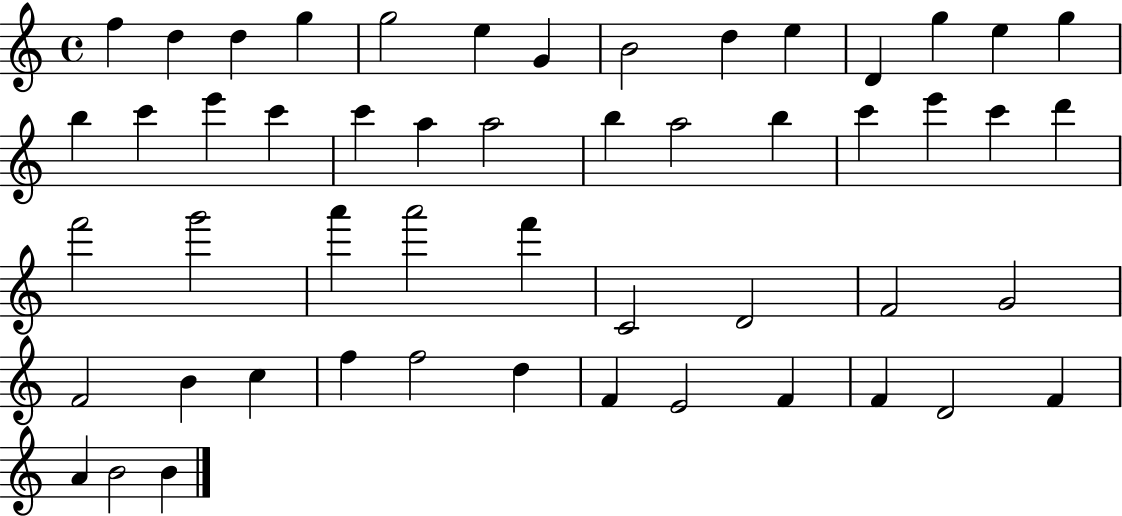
X:1
T:
M:C
L:1/8
K:C
f2 d2 d2 g2 | g4 e2 G2 | B4 d2 e2 | D2 g2 e2 g2 |
b2 c'2 e'2 c'2 | c'2 a2 a4 | b2 a4 b2 | c'2 e'2 c'2 d'2 |
f'4 g'4 | a'2 a'4 f'2 | C4 D4 | F4 G4 |
F4 B2 c2 | f2 f4 d2 | F2 E4 F2 | F2 D4 F2 |
A2 B4 B2 |]